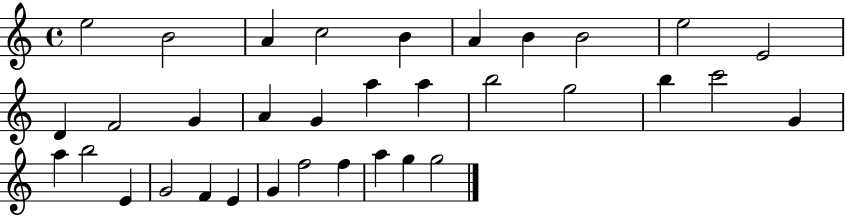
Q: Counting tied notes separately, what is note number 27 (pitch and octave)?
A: F4